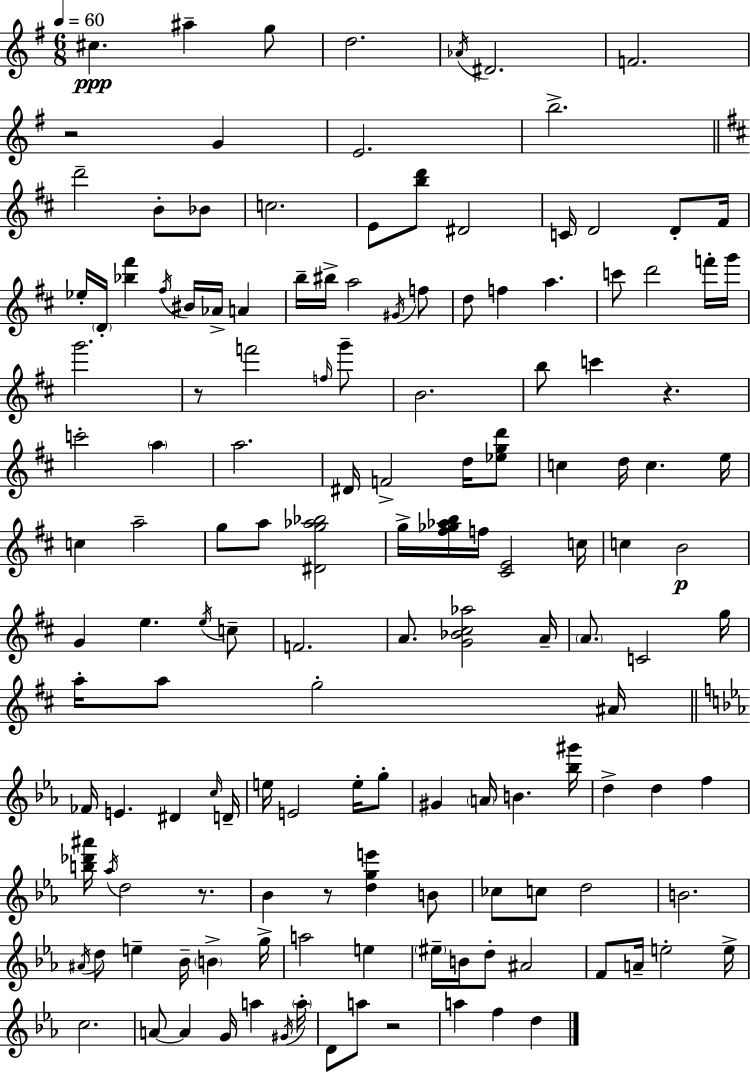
X:1
T:
M:6/8
L:1/8
Q:1/4=60
K:G
!ppp!^c3 !tenuto!^a2 g | d6 | {/_A/2} ^D6 | =F6 |
z4 G2 | E6 | !accent!b6 ||
K:D
!tenuto!d'4 .B _B | =c6 | E [bd'] ^D4 | =C/2 D4 .D F/2 |
._e/2 .D/2 [_bf']2 {/f/2} ^B/2 !accent!_A/2 =A2 | !tenuto!b/2 !accent!^b/2 a4 {/^G/2} =f | d =f2 a3 | =c' d'4 .=f'/2 g'/2 |
g'6 | z =f'4 {=f/2} !tenuto!g' | B6 | b =c'2 z3 |
.=c'4 a2 | a6 | ^D/2 !accent!=F4 =d/2 [_eg=d'] | =c2 d/2 =c3 e/2 |
=c2 !tenuto!a4 | g a [^Dg_a_b]4 | !accent!g/2 [f_g_ab]/2 =f/2 [CE]4 =c/2 | =c2 !p!B4 |
G2 e3 {/e/2} !tenuto!=c | =F6 | A3/2 [G_Bc_a]4 !tenuto!=A/2 | A3/2 =C4 g/2 |
.a/2 a .g4 ^A/2 ||
K:Eb
_F/2 =E3 ^D2 {c/2} !tenuto!=D/2 | =e/2 =E4 .=e/2 .g | ^G2 =A/2 =B3 [_b^g']/2 | !accent!d2 d2 f2 |
[=b_d'^a']/2 {/_a/2} =d4 z3/2 | B2 z [dg=e']2 =B | _c =c d4 | =B6 |
{/^A/2} d !tenuto!=e2 !tenuto!B/2 !accent!=B2 !accent!g/2 | =a4 =e2 | !tenuto!^e/2 =B/2 .d ^A4 | F !tenuto!=A/2 .=e4 !accent!=e/2 |
c6 | =A- =A2 G/2 =a2 {/^G/2} .=a/2 | D =a z4 | =a2 f2 d2 |]